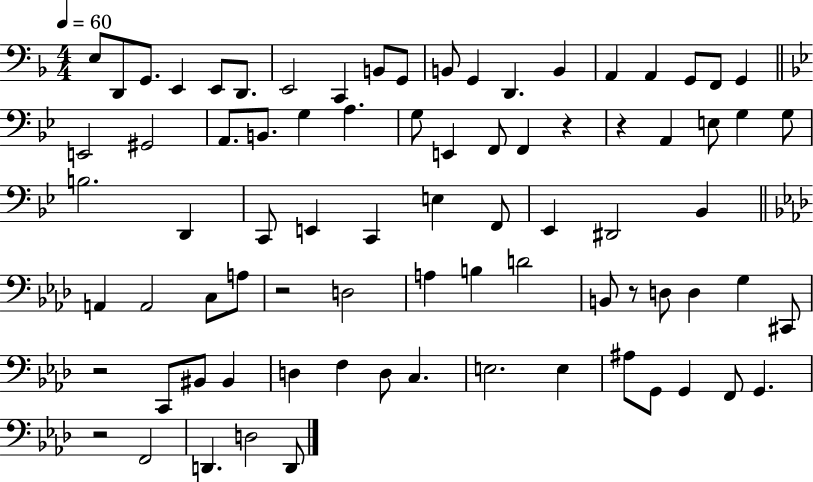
X:1
T:
M:4/4
L:1/8
Q:1/4=60
K:F clef=bass
E, D,, G,,3/2 E,,2 E,, D,,3/2 | E,,4 C,,2 =B,, G,, | =B,, G,,2 D,,3 =B,,2 | A,,2 A,,2 G,, F,, G,,2 ||
K:Bb clef=bass
=E,,4 ^G,,4 | A,,3/2 =B,,3/2 G,2 A,3 | G, =E,,2 F,, F,,2 z2 | z2 A,,2 =E, G,2 G, |
=B,6 D,,2 | C,, =E,,2 C,,2 =E,2 F,, | E,,2 ^D,,4 B,,2 ||
K:Ab clef=bass
=A,,2 =A,,4 C, =A, | z4 =D,4 | =A,2 =B,2 =D4 | =B,, z =D, =D,2 G,2 ^C,, |
z4 C,, ^B,, ^B,,2 | =D,2 F,2 =D, C,3 | =E,6 =E,2 | ^A, G,, G,,2 F,, G,,3 |
z4 F,,4 | =D,,3 =D,4 =D,, |]